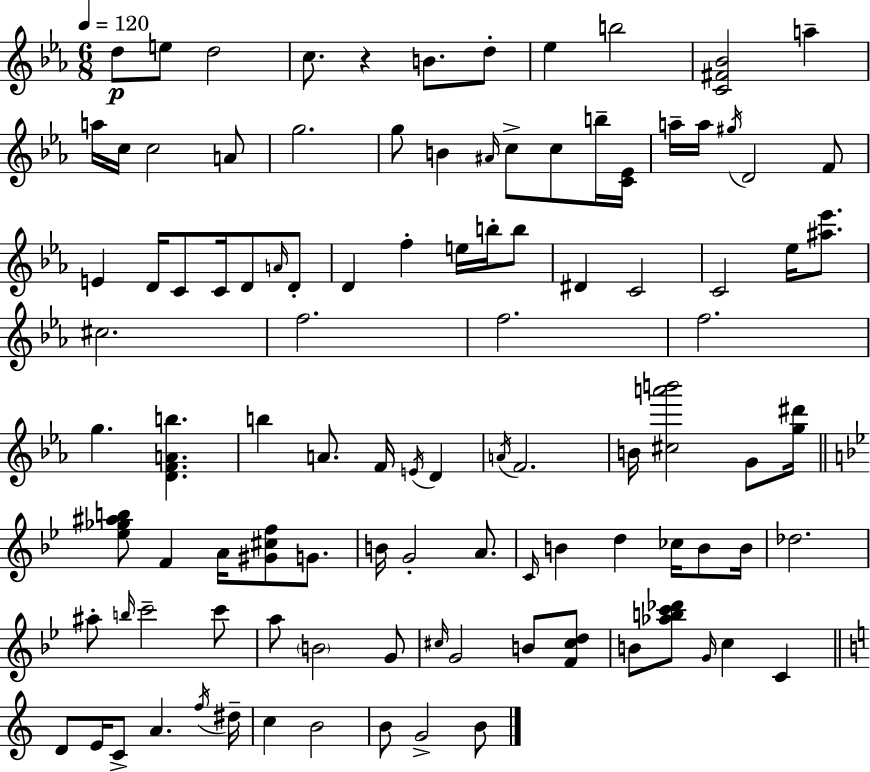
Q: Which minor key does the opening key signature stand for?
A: C minor